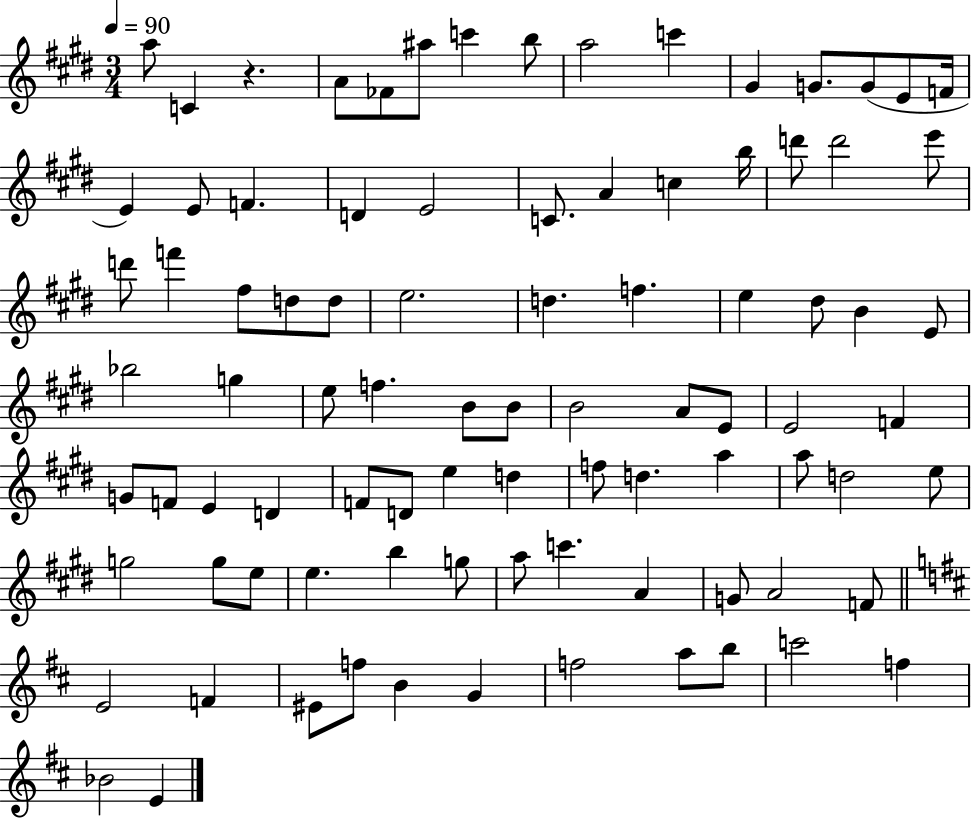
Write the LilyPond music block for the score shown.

{
  \clef treble
  \numericTimeSignature
  \time 3/4
  \key e \major
  \tempo 4 = 90
  a''8 c'4 r4. | a'8 fes'8 ais''8 c'''4 b''8 | a''2 c'''4 | gis'4 g'8. g'8( e'8 f'16 | \break e'4) e'8 f'4. | d'4 e'2 | c'8. a'4 c''4 b''16 | d'''8 d'''2 e'''8 | \break d'''8 f'''4 fis''8 d''8 d''8 | e''2. | d''4. f''4. | e''4 dis''8 b'4 e'8 | \break bes''2 g''4 | e''8 f''4. b'8 b'8 | b'2 a'8 e'8 | e'2 f'4 | \break g'8 f'8 e'4 d'4 | f'8 d'8 e''4 d''4 | f''8 d''4. a''4 | a''8 d''2 e''8 | \break g''2 g''8 e''8 | e''4. b''4 g''8 | a''8 c'''4. a'4 | g'8 a'2 f'8 | \break \bar "||" \break \key b \minor e'2 f'4 | eis'8 f''8 b'4 g'4 | f''2 a''8 b''8 | c'''2 f''4 | \break bes'2 e'4 | \bar "|."
}